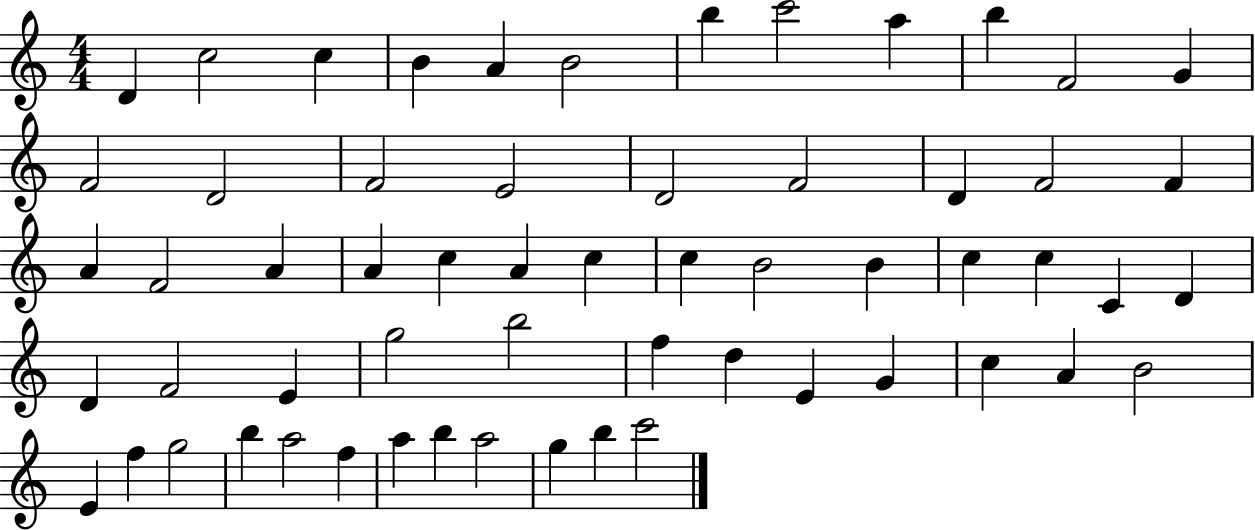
D4/q C5/h C5/q B4/q A4/q B4/h B5/q C6/h A5/q B5/q F4/h G4/q F4/h D4/h F4/h E4/h D4/h F4/h D4/q F4/h F4/q A4/q F4/h A4/q A4/q C5/q A4/q C5/q C5/q B4/h B4/q C5/q C5/q C4/q D4/q D4/q F4/h E4/q G5/h B5/h F5/q D5/q E4/q G4/q C5/q A4/q B4/h E4/q F5/q G5/h B5/q A5/h F5/q A5/q B5/q A5/h G5/q B5/q C6/h